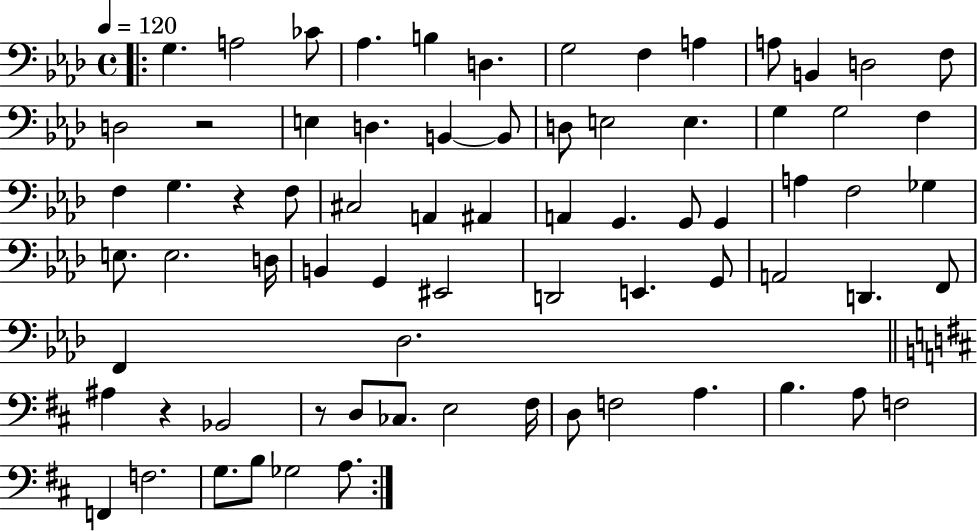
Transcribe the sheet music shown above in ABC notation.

X:1
T:
M:C
L:1/8
Q:1/4=120
K:Ab clef=bass
|: G,3 =A,4 _C | A,3 =B,2 =D,3 | G,4 F,2 =A,2 | =A, =B,,2 =D,4 F, |
=D,4 z4 | =E,2 =D,3 =B,,2- =B,, | =D, =E,4 =E,3 | G,2 G,4 F,2 |
F,2 G,3 z2 F, | ^C,4 =A,,2 ^A,,2 | =A,,2 G,,3 G,, G,,2 | =A,2 F,4 _G,2 |
=E,3/2 =E,6 =D,/2 | =B,,2 G,,2 ^E,,4 | =D,,4 =E,,3 G,, | =A,,4 =D,,3 F,, |
F,,2 D,6 ||
K:Bm clef=bass
^A,2 z2 _B,,4 | z D, _C,3/2 E,4 F,/2 | D, =F,4 A,3 | B,3 A, =F,4 |
=F,,2 =F,6 | G,3/2 B, _G,4 A,3/2 :|